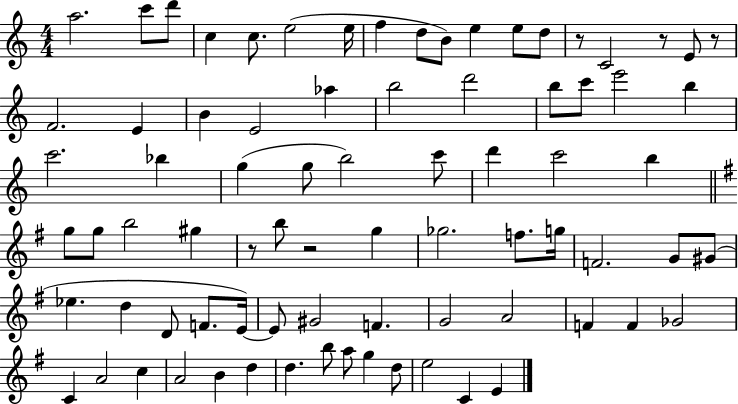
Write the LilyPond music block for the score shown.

{
  \clef treble
  \numericTimeSignature
  \time 4/4
  \key c \major
  a''2. c'''8 d'''8 | c''4 c''8. e''2( e''16 | f''4 d''8 b'8) e''4 e''8 d''8 | r8 c'2 r8 e'8 r8 | \break f'2. e'4 | b'4 e'2 aes''4 | b''2 d'''2 | b''8 c'''8 e'''2 b''4 | \break c'''2. bes''4 | g''4( g''8 b''2) c'''8 | d'''4 c'''2 b''4 | \bar "||" \break \key g \major g''8 g''8 b''2 gis''4 | r8 b''8 r2 g''4 | ges''2. f''8. g''16 | f'2. g'8 gis'8( | \break ees''4. d''4 d'8 f'8. e'16~) | e'8 gis'2 f'4. | g'2 a'2 | f'4 f'4 ges'2 | \break c'4 a'2 c''4 | a'2 b'4 d''4 | d''4. b''8 a''8 g''4 d''8 | e''2 c'4 e'4 | \break \bar "|."
}